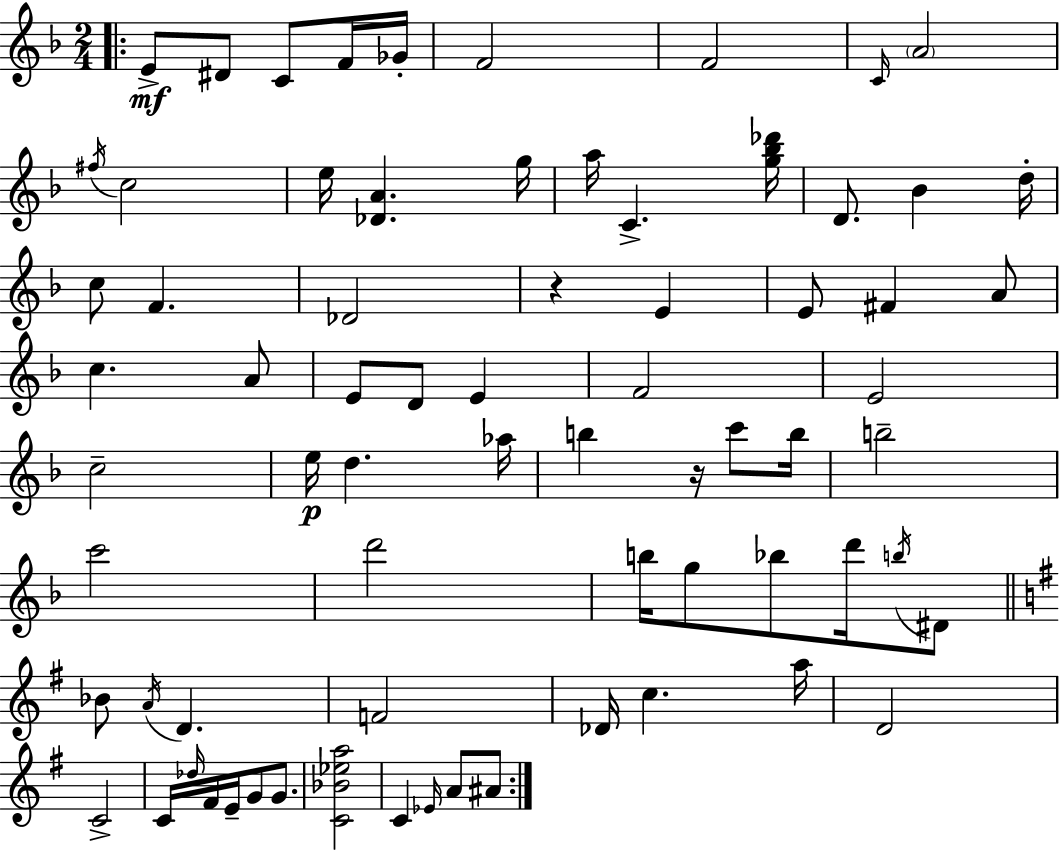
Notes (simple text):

E4/e D#4/e C4/e F4/s Gb4/s F4/h F4/h {C4/s} A4/h {F#5/s} C5/h E5/s [Db4,A4]/q. G5/s A5/s C4/q. [G5,Bb5,Db6]/s D4/e. Bb4/q D5/s C5/e F4/q. Db4/h R/q E4/q E4/e F#4/q A4/e C5/q. A4/e E4/e D4/e E4/q F4/h E4/h C5/h E5/s D5/q. Ab5/s B5/q R/s C6/e B5/s B5/h C6/h D6/h B5/s G5/e Bb5/e D6/s {B5/s} D#4/e Bb4/e {A4/s} D4/q. F4/h Db4/s C5/q. A5/s D4/h C4/h C4/s {Db5/s} F#4/s E4/s G4/e G4/e. [C4,Bb4,Eb5,A5]/h C4/q {Eb4/s} A4/e A#4/e